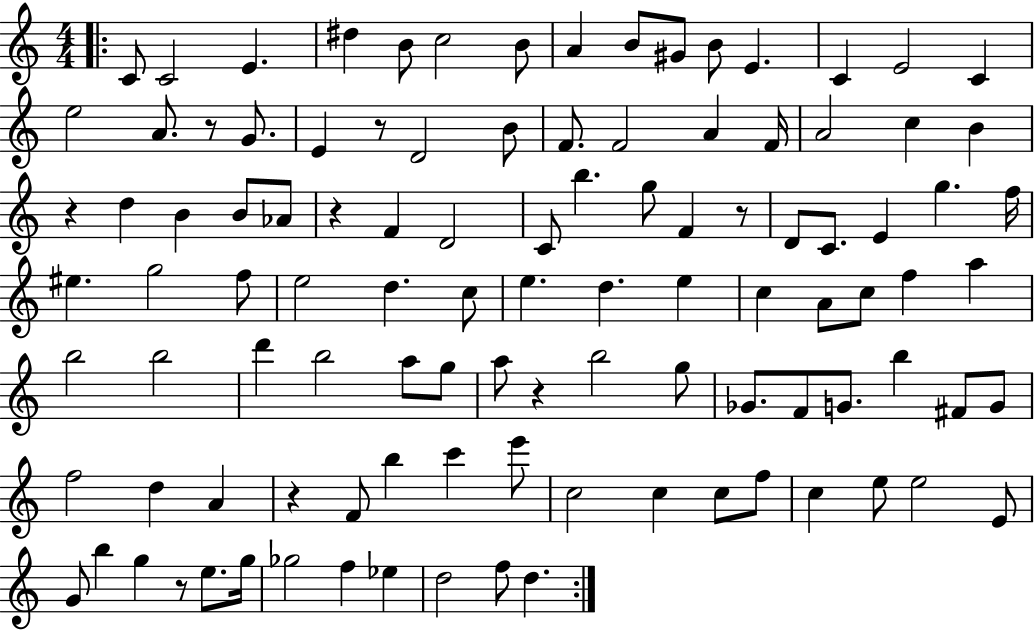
{
  \clef treble
  \numericTimeSignature
  \time 4/4
  \key c \major
  \repeat volta 2 { \bar ".|:" c'8 c'2 e'4. | dis''4 b'8 c''2 b'8 | a'4 b'8 gis'8 b'8 e'4. | c'4 e'2 c'4 | \break e''2 a'8. r8 g'8. | e'4 r8 d'2 b'8 | f'8. f'2 a'4 f'16 | a'2 c''4 b'4 | \break r4 d''4 b'4 b'8 aes'8 | r4 f'4 d'2 | c'8 b''4. g''8 f'4 r8 | d'8 c'8. e'4 g''4. f''16 | \break eis''4. g''2 f''8 | e''2 d''4. c''8 | e''4. d''4. e''4 | c''4 a'8 c''8 f''4 a''4 | \break b''2 b''2 | d'''4 b''2 a''8 g''8 | a''8 r4 b''2 g''8 | ges'8. f'8 g'8. b''4 fis'8 g'8 | \break f''2 d''4 a'4 | r4 f'8 b''4 c'''4 e'''8 | c''2 c''4 c''8 f''8 | c''4 e''8 e''2 e'8 | \break g'8 b''4 g''4 r8 e''8. g''16 | ges''2 f''4 ees''4 | d''2 f''8 d''4. | }
}